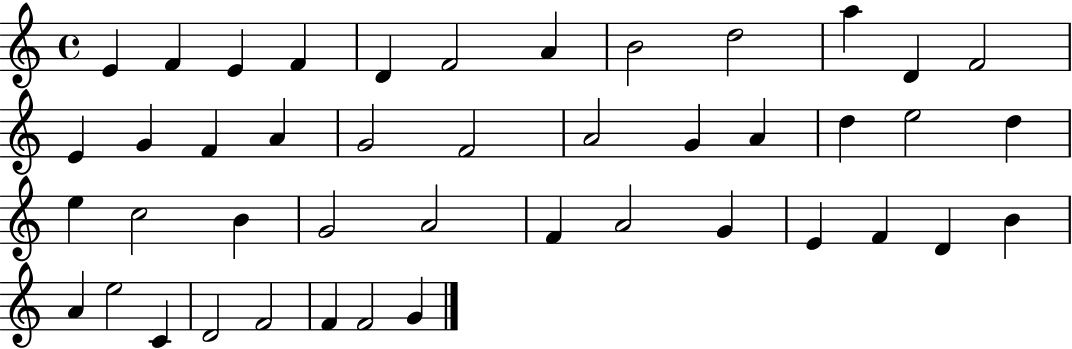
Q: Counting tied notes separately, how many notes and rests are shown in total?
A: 44